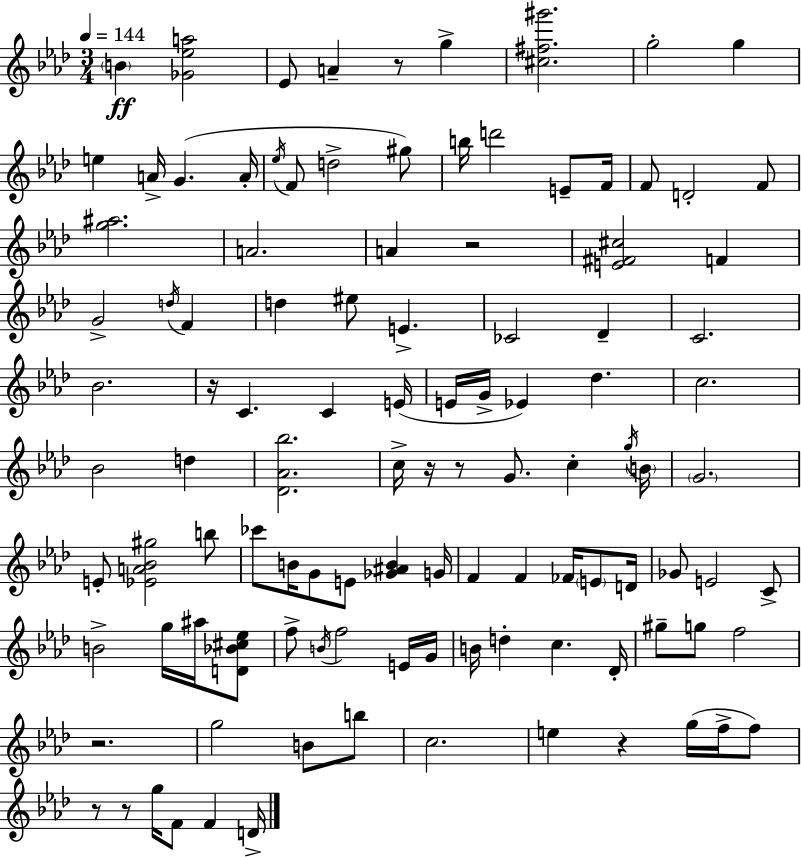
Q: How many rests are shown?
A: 9